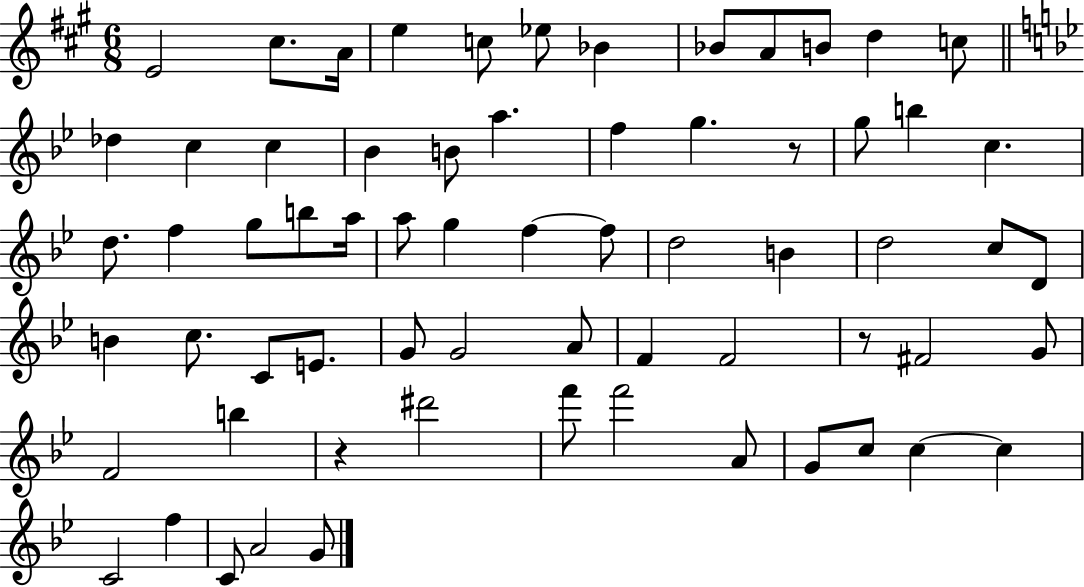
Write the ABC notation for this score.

X:1
T:
M:6/8
L:1/8
K:A
E4 c3/2 A/2 | e2 =c _e _B2 | _B A =B d2 =c ||
K:Bb
_d2 c2 c2 | B2 =B a3 | f2 g3 z | g =b2 c3 |
d3/2 f2 g =b a/2 | a g2 f2- f | d4 =B2 | d4 c D |
=B2 c3/2 C =E3/2 | G G4 A | F2 F4 | z ^F4 G |
F4 =b2 | z2 ^d'4 | f' f'4 A | G c c2- c2 |
C4 f2 | C A4 G |]